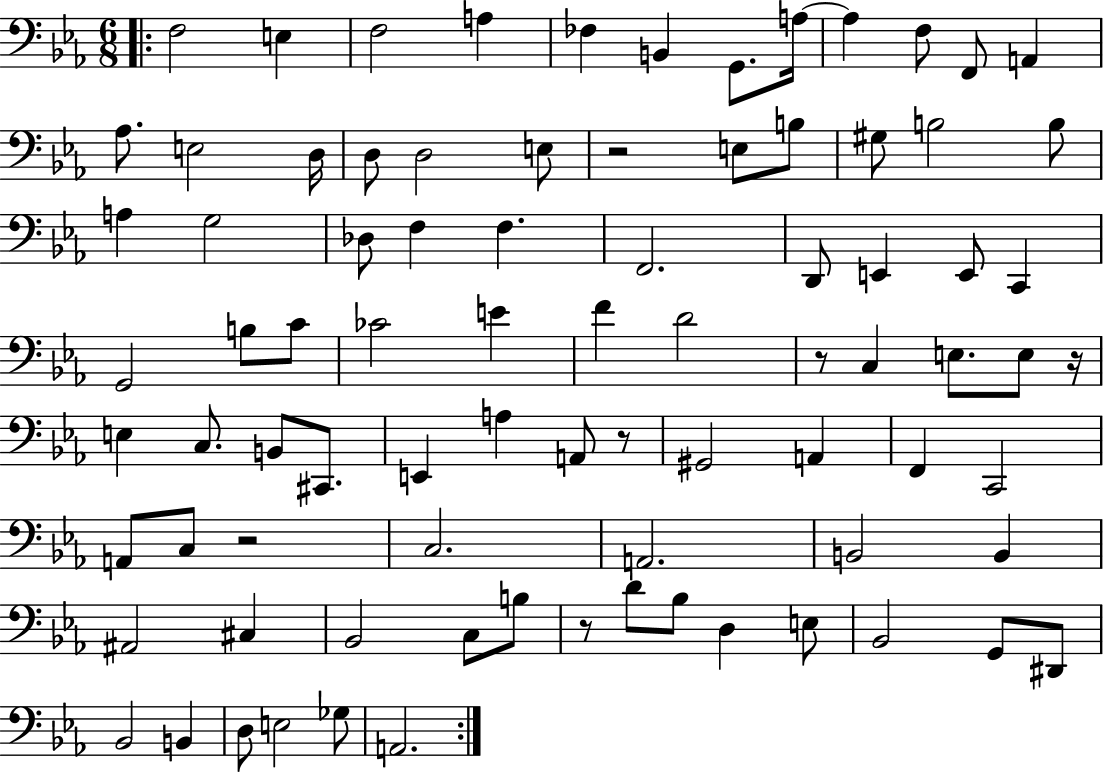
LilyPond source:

{
  \clef bass
  \numericTimeSignature
  \time 6/8
  \key ees \major
  \repeat volta 2 { \bar ".|:" f2 e4 | f2 a4 | fes4 b,4 g,8. a16~ | a4 f8 f,8 a,4 | \break aes8. e2 d16 | d8 d2 e8 | r2 e8 b8 | gis8 b2 b8 | \break a4 g2 | des8 f4 f4. | f,2. | d,8 e,4 e,8 c,4 | \break g,2 b8 c'8 | ces'2 e'4 | f'4 d'2 | r8 c4 e8. e8 r16 | \break e4 c8. b,8 cis,8. | e,4 a4 a,8 r8 | gis,2 a,4 | f,4 c,2 | \break a,8 c8 r2 | c2. | a,2. | b,2 b,4 | \break ais,2 cis4 | bes,2 c8 b8 | r8 d'8 bes8 d4 e8 | bes,2 g,8 dis,8 | \break bes,2 b,4 | d8 e2 ges8 | a,2. | }
}